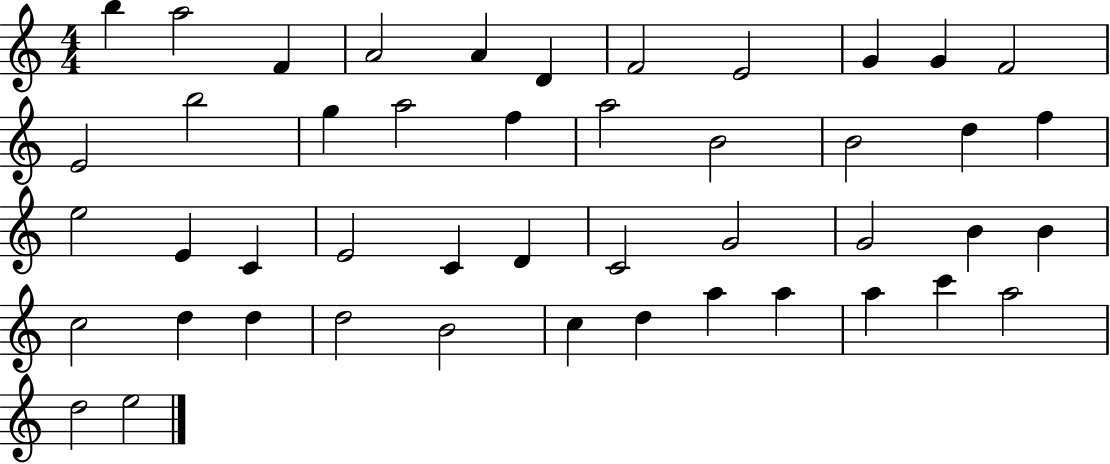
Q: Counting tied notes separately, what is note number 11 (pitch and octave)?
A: F4